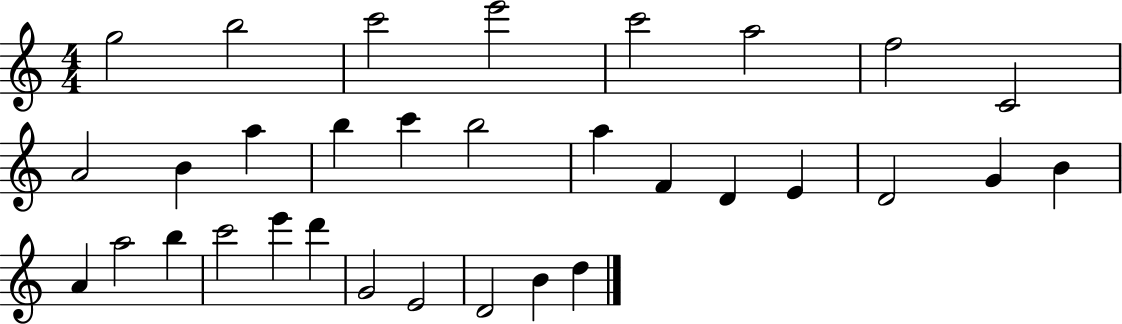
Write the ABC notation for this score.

X:1
T:
M:4/4
L:1/8
K:C
g4 b4 | c'4 e'4 | c'4 a4 | f4 C4 |
A4 B2 a2 | b2 c'2 b4 | a2 F2 D2 E2 | D4 G2 B2 |
A2 a4 b2 | c'4 e'2 d'2 | G4 E4 | D4 B2 d2 |]